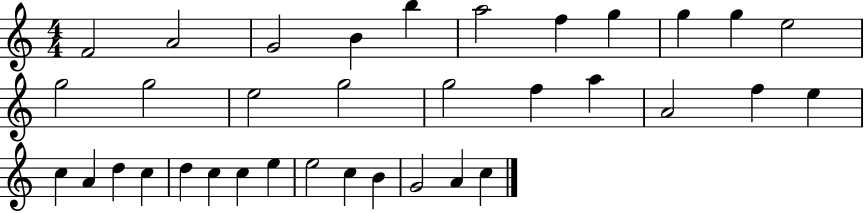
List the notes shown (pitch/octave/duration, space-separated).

F4/h A4/h G4/h B4/q B5/q A5/h F5/q G5/q G5/q G5/q E5/h G5/h G5/h E5/h G5/h G5/h F5/q A5/q A4/h F5/q E5/q C5/q A4/q D5/q C5/q D5/q C5/q C5/q E5/q E5/h C5/q B4/q G4/h A4/q C5/q